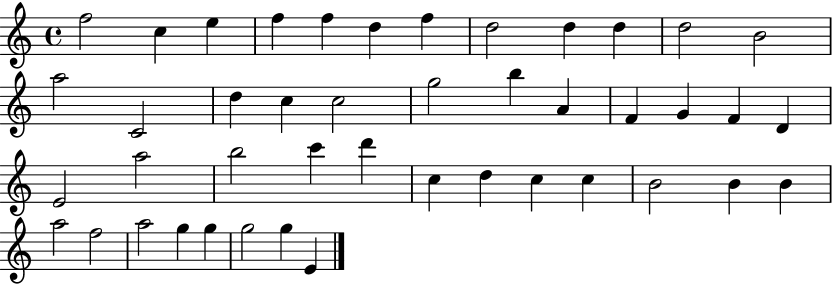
{
  \clef treble
  \time 4/4
  \defaultTimeSignature
  \key c \major
  f''2 c''4 e''4 | f''4 f''4 d''4 f''4 | d''2 d''4 d''4 | d''2 b'2 | \break a''2 c'2 | d''4 c''4 c''2 | g''2 b''4 a'4 | f'4 g'4 f'4 d'4 | \break e'2 a''2 | b''2 c'''4 d'''4 | c''4 d''4 c''4 c''4 | b'2 b'4 b'4 | \break a''2 f''2 | a''2 g''4 g''4 | g''2 g''4 e'4 | \bar "|."
}